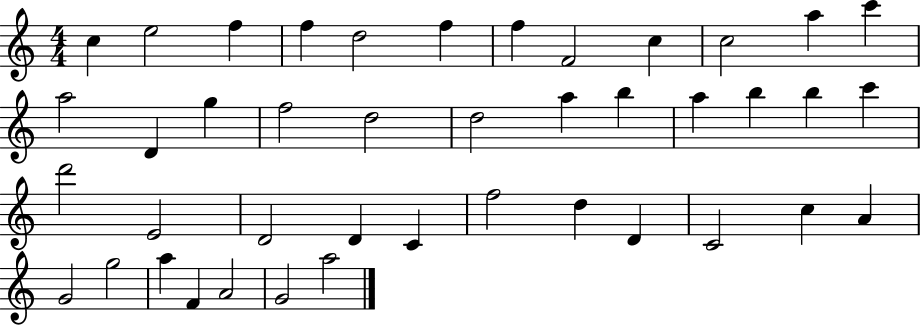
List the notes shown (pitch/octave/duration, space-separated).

C5/q E5/h F5/q F5/q D5/h F5/q F5/q F4/h C5/q C5/h A5/q C6/q A5/h D4/q G5/q F5/h D5/h D5/h A5/q B5/q A5/q B5/q B5/q C6/q D6/h E4/h D4/h D4/q C4/q F5/h D5/q D4/q C4/h C5/q A4/q G4/h G5/h A5/q F4/q A4/h G4/h A5/h